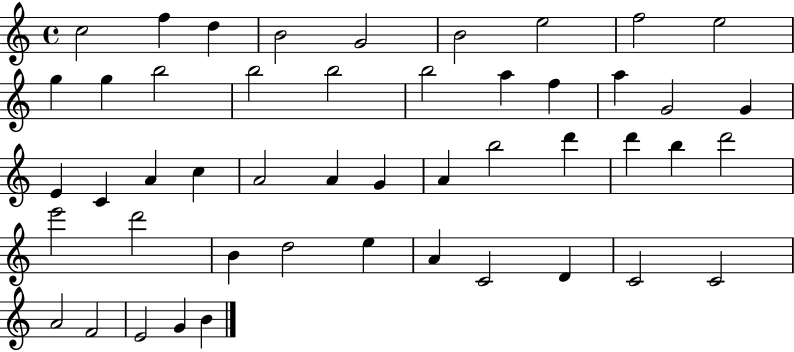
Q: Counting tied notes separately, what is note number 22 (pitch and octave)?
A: C4